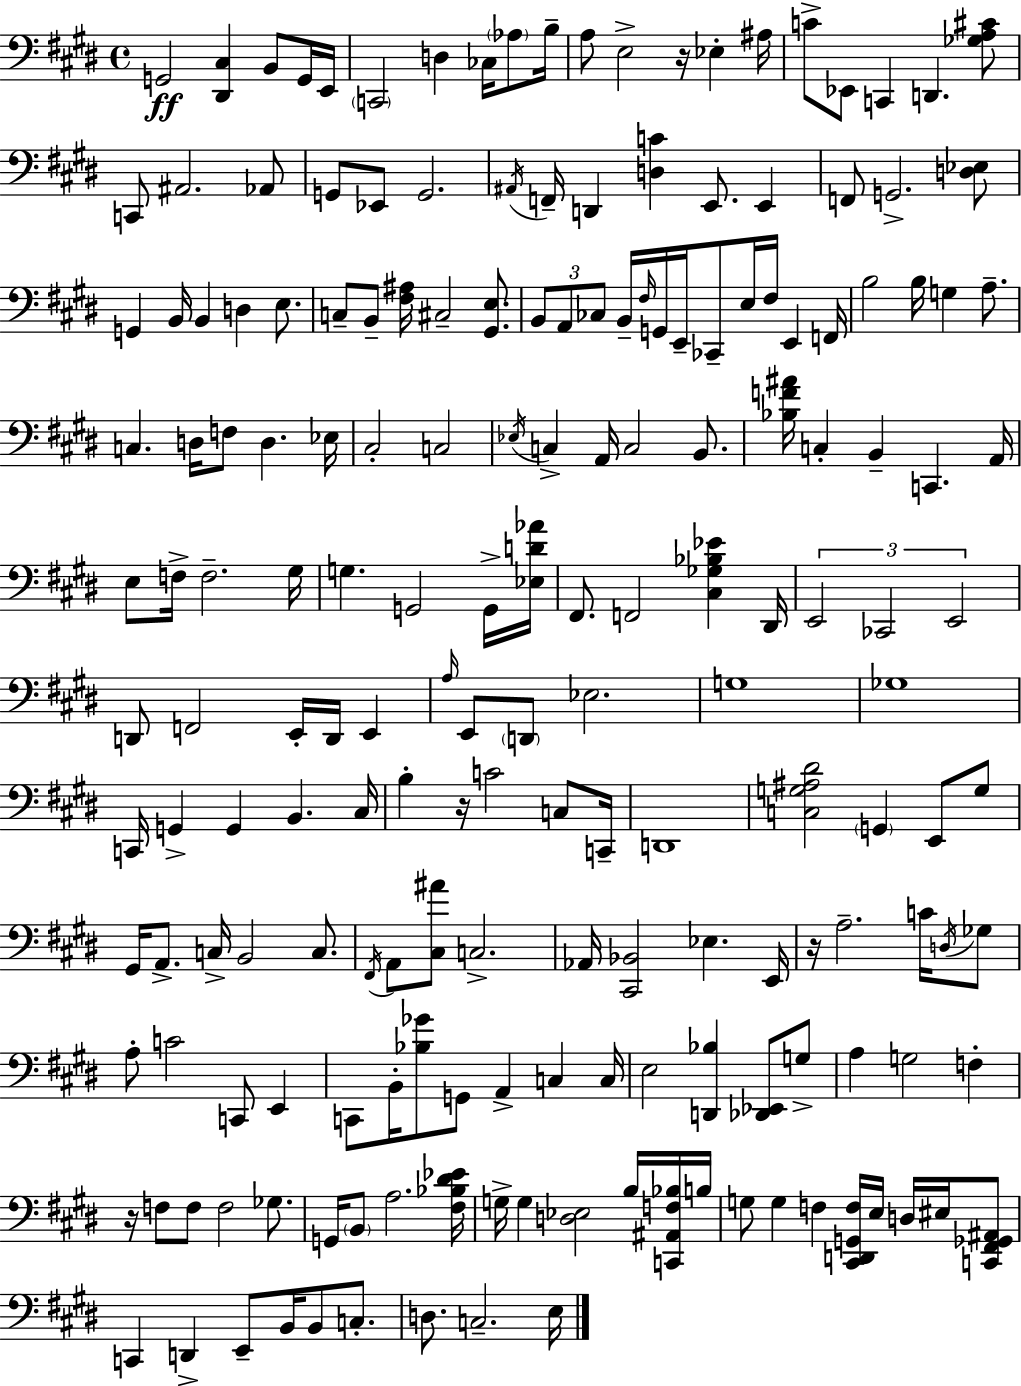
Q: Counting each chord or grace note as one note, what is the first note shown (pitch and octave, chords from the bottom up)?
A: G2